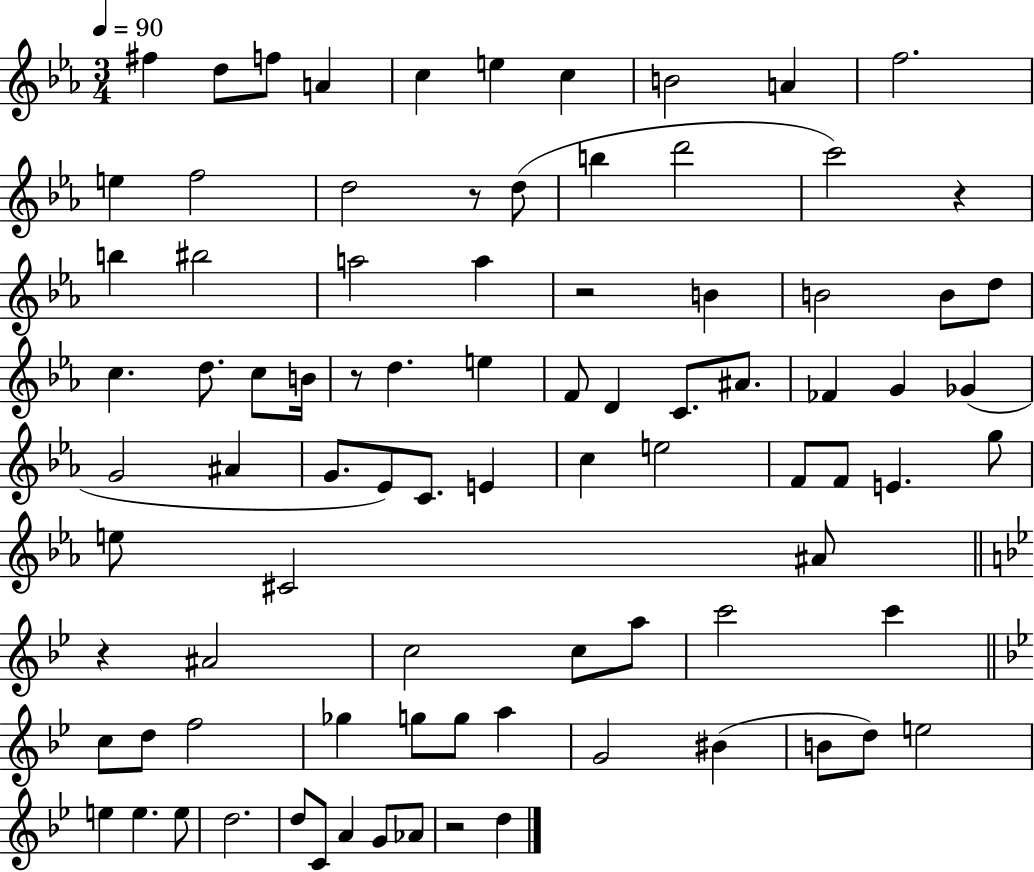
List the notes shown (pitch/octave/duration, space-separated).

F#5/q D5/e F5/e A4/q C5/q E5/q C5/q B4/h A4/q F5/h. E5/q F5/h D5/h R/e D5/e B5/q D6/h C6/h R/q B5/q B#5/h A5/h A5/q R/h B4/q B4/h B4/e D5/e C5/q. D5/e. C5/e B4/s R/e D5/q. E5/q F4/e D4/q C4/e. A#4/e. Fb4/q G4/q Gb4/q G4/h A#4/q G4/e. Eb4/e C4/e. E4/q C5/q E5/h F4/e F4/e E4/q. G5/e E5/e C#4/h A#4/e R/q A#4/h C5/h C5/e A5/e C6/h C6/q C5/e D5/e F5/h Gb5/q G5/e G5/e A5/q G4/h B#4/q B4/e D5/e E5/h E5/q E5/q. E5/e D5/h. D5/e C4/e A4/q G4/e Ab4/e R/h D5/q